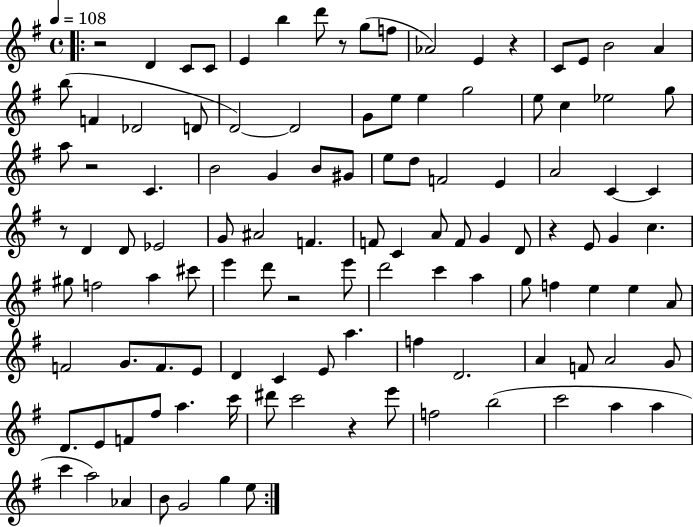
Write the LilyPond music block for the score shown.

{
  \clef treble
  \time 4/4
  \defaultTimeSignature
  \key g \major
  \tempo 4 = 108
  \repeat volta 2 { \bar ".|:" r2 d'4 c'8 c'8 | e'4 b''4 d'''8 r8 g''8( f''8 | aes'2) e'4 r4 | c'8 e'8 b'2 a'4 | \break b''8( f'4 des'2 d'8 | d'2~) d'2 | g'8 e''8 e''4 g''2 | e''8 c''4 ees''2 g''8 | \break a''8 r2 c'4. | b'2 g'4 b'8 gis'8 | e''8 d''8 f'2 e'4 | a'2 c'4~ c'4 | \break r8 d'4 d'8 ees'2 | g'8 ais'2 f'4. | f'8 c'4 a'8 f'8 g'4 d'8 | r4 e'8 g'4 c''4. | \break gis''8 f''2 a''4 cis'''8 | e'''4 d'''8 r2 e'''8 | d'''2 c'''4 a''4 | g''8 f''4 e''4 e''4 a'8 | \break f'2 g'8. f'8. e'8 | d'4 c'4 e'8 a''4. | f''4 d'2. | a'4 f'8 a'2 g'8 | \break d'8. e'8 f'8 fis''8 a''4. c'''16 | dis'''8 c'''2 r4 e'''8 | f''2 b''2( | c'''2 a''4 a''4 | \break c'''4 a''2) aes'4 | b'8 g'2 g''4 e''8 | }
}